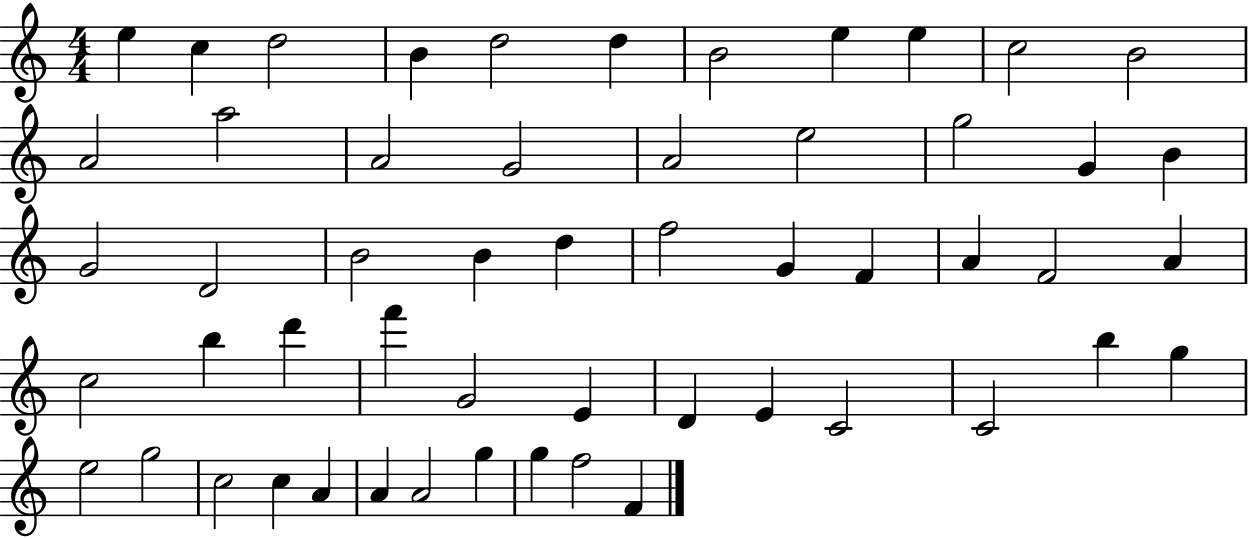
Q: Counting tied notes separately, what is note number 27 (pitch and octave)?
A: G4